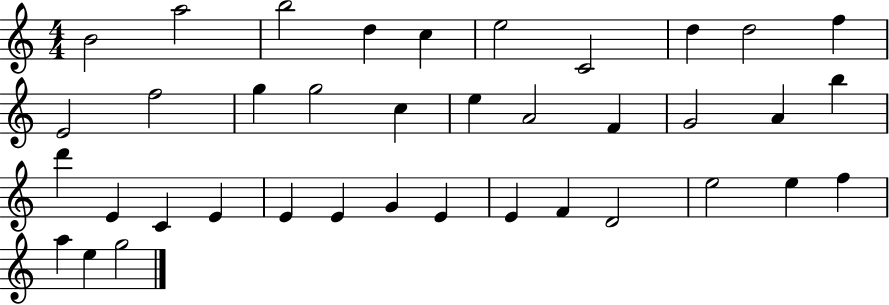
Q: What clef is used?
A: treble